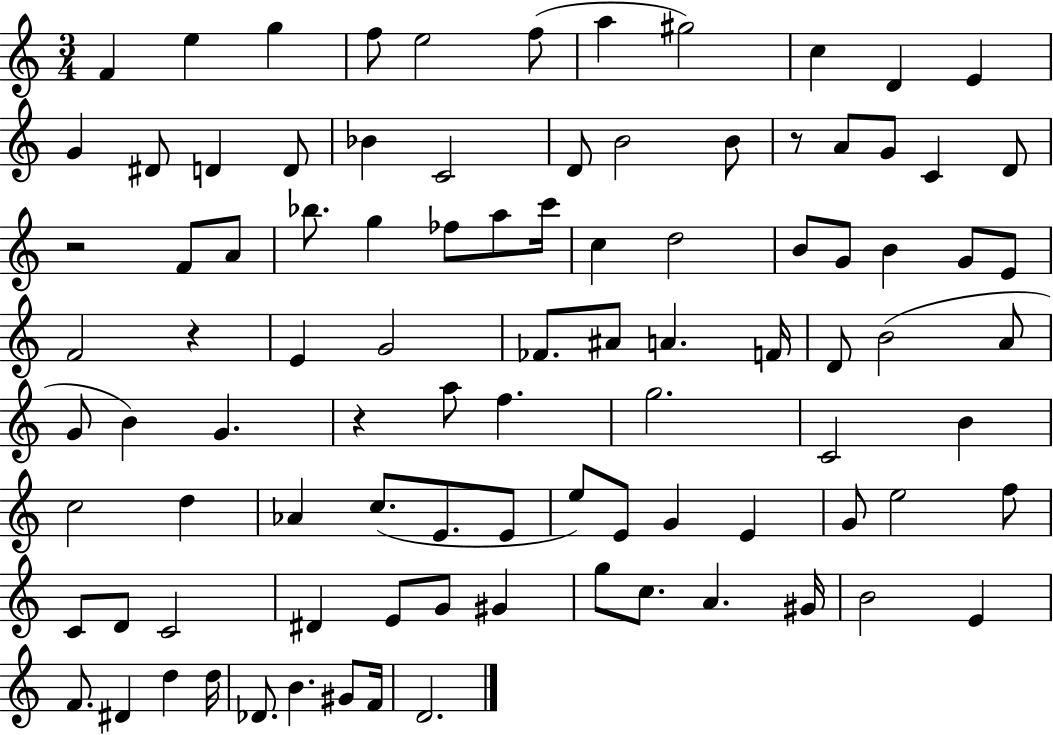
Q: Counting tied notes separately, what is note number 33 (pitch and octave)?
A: D5